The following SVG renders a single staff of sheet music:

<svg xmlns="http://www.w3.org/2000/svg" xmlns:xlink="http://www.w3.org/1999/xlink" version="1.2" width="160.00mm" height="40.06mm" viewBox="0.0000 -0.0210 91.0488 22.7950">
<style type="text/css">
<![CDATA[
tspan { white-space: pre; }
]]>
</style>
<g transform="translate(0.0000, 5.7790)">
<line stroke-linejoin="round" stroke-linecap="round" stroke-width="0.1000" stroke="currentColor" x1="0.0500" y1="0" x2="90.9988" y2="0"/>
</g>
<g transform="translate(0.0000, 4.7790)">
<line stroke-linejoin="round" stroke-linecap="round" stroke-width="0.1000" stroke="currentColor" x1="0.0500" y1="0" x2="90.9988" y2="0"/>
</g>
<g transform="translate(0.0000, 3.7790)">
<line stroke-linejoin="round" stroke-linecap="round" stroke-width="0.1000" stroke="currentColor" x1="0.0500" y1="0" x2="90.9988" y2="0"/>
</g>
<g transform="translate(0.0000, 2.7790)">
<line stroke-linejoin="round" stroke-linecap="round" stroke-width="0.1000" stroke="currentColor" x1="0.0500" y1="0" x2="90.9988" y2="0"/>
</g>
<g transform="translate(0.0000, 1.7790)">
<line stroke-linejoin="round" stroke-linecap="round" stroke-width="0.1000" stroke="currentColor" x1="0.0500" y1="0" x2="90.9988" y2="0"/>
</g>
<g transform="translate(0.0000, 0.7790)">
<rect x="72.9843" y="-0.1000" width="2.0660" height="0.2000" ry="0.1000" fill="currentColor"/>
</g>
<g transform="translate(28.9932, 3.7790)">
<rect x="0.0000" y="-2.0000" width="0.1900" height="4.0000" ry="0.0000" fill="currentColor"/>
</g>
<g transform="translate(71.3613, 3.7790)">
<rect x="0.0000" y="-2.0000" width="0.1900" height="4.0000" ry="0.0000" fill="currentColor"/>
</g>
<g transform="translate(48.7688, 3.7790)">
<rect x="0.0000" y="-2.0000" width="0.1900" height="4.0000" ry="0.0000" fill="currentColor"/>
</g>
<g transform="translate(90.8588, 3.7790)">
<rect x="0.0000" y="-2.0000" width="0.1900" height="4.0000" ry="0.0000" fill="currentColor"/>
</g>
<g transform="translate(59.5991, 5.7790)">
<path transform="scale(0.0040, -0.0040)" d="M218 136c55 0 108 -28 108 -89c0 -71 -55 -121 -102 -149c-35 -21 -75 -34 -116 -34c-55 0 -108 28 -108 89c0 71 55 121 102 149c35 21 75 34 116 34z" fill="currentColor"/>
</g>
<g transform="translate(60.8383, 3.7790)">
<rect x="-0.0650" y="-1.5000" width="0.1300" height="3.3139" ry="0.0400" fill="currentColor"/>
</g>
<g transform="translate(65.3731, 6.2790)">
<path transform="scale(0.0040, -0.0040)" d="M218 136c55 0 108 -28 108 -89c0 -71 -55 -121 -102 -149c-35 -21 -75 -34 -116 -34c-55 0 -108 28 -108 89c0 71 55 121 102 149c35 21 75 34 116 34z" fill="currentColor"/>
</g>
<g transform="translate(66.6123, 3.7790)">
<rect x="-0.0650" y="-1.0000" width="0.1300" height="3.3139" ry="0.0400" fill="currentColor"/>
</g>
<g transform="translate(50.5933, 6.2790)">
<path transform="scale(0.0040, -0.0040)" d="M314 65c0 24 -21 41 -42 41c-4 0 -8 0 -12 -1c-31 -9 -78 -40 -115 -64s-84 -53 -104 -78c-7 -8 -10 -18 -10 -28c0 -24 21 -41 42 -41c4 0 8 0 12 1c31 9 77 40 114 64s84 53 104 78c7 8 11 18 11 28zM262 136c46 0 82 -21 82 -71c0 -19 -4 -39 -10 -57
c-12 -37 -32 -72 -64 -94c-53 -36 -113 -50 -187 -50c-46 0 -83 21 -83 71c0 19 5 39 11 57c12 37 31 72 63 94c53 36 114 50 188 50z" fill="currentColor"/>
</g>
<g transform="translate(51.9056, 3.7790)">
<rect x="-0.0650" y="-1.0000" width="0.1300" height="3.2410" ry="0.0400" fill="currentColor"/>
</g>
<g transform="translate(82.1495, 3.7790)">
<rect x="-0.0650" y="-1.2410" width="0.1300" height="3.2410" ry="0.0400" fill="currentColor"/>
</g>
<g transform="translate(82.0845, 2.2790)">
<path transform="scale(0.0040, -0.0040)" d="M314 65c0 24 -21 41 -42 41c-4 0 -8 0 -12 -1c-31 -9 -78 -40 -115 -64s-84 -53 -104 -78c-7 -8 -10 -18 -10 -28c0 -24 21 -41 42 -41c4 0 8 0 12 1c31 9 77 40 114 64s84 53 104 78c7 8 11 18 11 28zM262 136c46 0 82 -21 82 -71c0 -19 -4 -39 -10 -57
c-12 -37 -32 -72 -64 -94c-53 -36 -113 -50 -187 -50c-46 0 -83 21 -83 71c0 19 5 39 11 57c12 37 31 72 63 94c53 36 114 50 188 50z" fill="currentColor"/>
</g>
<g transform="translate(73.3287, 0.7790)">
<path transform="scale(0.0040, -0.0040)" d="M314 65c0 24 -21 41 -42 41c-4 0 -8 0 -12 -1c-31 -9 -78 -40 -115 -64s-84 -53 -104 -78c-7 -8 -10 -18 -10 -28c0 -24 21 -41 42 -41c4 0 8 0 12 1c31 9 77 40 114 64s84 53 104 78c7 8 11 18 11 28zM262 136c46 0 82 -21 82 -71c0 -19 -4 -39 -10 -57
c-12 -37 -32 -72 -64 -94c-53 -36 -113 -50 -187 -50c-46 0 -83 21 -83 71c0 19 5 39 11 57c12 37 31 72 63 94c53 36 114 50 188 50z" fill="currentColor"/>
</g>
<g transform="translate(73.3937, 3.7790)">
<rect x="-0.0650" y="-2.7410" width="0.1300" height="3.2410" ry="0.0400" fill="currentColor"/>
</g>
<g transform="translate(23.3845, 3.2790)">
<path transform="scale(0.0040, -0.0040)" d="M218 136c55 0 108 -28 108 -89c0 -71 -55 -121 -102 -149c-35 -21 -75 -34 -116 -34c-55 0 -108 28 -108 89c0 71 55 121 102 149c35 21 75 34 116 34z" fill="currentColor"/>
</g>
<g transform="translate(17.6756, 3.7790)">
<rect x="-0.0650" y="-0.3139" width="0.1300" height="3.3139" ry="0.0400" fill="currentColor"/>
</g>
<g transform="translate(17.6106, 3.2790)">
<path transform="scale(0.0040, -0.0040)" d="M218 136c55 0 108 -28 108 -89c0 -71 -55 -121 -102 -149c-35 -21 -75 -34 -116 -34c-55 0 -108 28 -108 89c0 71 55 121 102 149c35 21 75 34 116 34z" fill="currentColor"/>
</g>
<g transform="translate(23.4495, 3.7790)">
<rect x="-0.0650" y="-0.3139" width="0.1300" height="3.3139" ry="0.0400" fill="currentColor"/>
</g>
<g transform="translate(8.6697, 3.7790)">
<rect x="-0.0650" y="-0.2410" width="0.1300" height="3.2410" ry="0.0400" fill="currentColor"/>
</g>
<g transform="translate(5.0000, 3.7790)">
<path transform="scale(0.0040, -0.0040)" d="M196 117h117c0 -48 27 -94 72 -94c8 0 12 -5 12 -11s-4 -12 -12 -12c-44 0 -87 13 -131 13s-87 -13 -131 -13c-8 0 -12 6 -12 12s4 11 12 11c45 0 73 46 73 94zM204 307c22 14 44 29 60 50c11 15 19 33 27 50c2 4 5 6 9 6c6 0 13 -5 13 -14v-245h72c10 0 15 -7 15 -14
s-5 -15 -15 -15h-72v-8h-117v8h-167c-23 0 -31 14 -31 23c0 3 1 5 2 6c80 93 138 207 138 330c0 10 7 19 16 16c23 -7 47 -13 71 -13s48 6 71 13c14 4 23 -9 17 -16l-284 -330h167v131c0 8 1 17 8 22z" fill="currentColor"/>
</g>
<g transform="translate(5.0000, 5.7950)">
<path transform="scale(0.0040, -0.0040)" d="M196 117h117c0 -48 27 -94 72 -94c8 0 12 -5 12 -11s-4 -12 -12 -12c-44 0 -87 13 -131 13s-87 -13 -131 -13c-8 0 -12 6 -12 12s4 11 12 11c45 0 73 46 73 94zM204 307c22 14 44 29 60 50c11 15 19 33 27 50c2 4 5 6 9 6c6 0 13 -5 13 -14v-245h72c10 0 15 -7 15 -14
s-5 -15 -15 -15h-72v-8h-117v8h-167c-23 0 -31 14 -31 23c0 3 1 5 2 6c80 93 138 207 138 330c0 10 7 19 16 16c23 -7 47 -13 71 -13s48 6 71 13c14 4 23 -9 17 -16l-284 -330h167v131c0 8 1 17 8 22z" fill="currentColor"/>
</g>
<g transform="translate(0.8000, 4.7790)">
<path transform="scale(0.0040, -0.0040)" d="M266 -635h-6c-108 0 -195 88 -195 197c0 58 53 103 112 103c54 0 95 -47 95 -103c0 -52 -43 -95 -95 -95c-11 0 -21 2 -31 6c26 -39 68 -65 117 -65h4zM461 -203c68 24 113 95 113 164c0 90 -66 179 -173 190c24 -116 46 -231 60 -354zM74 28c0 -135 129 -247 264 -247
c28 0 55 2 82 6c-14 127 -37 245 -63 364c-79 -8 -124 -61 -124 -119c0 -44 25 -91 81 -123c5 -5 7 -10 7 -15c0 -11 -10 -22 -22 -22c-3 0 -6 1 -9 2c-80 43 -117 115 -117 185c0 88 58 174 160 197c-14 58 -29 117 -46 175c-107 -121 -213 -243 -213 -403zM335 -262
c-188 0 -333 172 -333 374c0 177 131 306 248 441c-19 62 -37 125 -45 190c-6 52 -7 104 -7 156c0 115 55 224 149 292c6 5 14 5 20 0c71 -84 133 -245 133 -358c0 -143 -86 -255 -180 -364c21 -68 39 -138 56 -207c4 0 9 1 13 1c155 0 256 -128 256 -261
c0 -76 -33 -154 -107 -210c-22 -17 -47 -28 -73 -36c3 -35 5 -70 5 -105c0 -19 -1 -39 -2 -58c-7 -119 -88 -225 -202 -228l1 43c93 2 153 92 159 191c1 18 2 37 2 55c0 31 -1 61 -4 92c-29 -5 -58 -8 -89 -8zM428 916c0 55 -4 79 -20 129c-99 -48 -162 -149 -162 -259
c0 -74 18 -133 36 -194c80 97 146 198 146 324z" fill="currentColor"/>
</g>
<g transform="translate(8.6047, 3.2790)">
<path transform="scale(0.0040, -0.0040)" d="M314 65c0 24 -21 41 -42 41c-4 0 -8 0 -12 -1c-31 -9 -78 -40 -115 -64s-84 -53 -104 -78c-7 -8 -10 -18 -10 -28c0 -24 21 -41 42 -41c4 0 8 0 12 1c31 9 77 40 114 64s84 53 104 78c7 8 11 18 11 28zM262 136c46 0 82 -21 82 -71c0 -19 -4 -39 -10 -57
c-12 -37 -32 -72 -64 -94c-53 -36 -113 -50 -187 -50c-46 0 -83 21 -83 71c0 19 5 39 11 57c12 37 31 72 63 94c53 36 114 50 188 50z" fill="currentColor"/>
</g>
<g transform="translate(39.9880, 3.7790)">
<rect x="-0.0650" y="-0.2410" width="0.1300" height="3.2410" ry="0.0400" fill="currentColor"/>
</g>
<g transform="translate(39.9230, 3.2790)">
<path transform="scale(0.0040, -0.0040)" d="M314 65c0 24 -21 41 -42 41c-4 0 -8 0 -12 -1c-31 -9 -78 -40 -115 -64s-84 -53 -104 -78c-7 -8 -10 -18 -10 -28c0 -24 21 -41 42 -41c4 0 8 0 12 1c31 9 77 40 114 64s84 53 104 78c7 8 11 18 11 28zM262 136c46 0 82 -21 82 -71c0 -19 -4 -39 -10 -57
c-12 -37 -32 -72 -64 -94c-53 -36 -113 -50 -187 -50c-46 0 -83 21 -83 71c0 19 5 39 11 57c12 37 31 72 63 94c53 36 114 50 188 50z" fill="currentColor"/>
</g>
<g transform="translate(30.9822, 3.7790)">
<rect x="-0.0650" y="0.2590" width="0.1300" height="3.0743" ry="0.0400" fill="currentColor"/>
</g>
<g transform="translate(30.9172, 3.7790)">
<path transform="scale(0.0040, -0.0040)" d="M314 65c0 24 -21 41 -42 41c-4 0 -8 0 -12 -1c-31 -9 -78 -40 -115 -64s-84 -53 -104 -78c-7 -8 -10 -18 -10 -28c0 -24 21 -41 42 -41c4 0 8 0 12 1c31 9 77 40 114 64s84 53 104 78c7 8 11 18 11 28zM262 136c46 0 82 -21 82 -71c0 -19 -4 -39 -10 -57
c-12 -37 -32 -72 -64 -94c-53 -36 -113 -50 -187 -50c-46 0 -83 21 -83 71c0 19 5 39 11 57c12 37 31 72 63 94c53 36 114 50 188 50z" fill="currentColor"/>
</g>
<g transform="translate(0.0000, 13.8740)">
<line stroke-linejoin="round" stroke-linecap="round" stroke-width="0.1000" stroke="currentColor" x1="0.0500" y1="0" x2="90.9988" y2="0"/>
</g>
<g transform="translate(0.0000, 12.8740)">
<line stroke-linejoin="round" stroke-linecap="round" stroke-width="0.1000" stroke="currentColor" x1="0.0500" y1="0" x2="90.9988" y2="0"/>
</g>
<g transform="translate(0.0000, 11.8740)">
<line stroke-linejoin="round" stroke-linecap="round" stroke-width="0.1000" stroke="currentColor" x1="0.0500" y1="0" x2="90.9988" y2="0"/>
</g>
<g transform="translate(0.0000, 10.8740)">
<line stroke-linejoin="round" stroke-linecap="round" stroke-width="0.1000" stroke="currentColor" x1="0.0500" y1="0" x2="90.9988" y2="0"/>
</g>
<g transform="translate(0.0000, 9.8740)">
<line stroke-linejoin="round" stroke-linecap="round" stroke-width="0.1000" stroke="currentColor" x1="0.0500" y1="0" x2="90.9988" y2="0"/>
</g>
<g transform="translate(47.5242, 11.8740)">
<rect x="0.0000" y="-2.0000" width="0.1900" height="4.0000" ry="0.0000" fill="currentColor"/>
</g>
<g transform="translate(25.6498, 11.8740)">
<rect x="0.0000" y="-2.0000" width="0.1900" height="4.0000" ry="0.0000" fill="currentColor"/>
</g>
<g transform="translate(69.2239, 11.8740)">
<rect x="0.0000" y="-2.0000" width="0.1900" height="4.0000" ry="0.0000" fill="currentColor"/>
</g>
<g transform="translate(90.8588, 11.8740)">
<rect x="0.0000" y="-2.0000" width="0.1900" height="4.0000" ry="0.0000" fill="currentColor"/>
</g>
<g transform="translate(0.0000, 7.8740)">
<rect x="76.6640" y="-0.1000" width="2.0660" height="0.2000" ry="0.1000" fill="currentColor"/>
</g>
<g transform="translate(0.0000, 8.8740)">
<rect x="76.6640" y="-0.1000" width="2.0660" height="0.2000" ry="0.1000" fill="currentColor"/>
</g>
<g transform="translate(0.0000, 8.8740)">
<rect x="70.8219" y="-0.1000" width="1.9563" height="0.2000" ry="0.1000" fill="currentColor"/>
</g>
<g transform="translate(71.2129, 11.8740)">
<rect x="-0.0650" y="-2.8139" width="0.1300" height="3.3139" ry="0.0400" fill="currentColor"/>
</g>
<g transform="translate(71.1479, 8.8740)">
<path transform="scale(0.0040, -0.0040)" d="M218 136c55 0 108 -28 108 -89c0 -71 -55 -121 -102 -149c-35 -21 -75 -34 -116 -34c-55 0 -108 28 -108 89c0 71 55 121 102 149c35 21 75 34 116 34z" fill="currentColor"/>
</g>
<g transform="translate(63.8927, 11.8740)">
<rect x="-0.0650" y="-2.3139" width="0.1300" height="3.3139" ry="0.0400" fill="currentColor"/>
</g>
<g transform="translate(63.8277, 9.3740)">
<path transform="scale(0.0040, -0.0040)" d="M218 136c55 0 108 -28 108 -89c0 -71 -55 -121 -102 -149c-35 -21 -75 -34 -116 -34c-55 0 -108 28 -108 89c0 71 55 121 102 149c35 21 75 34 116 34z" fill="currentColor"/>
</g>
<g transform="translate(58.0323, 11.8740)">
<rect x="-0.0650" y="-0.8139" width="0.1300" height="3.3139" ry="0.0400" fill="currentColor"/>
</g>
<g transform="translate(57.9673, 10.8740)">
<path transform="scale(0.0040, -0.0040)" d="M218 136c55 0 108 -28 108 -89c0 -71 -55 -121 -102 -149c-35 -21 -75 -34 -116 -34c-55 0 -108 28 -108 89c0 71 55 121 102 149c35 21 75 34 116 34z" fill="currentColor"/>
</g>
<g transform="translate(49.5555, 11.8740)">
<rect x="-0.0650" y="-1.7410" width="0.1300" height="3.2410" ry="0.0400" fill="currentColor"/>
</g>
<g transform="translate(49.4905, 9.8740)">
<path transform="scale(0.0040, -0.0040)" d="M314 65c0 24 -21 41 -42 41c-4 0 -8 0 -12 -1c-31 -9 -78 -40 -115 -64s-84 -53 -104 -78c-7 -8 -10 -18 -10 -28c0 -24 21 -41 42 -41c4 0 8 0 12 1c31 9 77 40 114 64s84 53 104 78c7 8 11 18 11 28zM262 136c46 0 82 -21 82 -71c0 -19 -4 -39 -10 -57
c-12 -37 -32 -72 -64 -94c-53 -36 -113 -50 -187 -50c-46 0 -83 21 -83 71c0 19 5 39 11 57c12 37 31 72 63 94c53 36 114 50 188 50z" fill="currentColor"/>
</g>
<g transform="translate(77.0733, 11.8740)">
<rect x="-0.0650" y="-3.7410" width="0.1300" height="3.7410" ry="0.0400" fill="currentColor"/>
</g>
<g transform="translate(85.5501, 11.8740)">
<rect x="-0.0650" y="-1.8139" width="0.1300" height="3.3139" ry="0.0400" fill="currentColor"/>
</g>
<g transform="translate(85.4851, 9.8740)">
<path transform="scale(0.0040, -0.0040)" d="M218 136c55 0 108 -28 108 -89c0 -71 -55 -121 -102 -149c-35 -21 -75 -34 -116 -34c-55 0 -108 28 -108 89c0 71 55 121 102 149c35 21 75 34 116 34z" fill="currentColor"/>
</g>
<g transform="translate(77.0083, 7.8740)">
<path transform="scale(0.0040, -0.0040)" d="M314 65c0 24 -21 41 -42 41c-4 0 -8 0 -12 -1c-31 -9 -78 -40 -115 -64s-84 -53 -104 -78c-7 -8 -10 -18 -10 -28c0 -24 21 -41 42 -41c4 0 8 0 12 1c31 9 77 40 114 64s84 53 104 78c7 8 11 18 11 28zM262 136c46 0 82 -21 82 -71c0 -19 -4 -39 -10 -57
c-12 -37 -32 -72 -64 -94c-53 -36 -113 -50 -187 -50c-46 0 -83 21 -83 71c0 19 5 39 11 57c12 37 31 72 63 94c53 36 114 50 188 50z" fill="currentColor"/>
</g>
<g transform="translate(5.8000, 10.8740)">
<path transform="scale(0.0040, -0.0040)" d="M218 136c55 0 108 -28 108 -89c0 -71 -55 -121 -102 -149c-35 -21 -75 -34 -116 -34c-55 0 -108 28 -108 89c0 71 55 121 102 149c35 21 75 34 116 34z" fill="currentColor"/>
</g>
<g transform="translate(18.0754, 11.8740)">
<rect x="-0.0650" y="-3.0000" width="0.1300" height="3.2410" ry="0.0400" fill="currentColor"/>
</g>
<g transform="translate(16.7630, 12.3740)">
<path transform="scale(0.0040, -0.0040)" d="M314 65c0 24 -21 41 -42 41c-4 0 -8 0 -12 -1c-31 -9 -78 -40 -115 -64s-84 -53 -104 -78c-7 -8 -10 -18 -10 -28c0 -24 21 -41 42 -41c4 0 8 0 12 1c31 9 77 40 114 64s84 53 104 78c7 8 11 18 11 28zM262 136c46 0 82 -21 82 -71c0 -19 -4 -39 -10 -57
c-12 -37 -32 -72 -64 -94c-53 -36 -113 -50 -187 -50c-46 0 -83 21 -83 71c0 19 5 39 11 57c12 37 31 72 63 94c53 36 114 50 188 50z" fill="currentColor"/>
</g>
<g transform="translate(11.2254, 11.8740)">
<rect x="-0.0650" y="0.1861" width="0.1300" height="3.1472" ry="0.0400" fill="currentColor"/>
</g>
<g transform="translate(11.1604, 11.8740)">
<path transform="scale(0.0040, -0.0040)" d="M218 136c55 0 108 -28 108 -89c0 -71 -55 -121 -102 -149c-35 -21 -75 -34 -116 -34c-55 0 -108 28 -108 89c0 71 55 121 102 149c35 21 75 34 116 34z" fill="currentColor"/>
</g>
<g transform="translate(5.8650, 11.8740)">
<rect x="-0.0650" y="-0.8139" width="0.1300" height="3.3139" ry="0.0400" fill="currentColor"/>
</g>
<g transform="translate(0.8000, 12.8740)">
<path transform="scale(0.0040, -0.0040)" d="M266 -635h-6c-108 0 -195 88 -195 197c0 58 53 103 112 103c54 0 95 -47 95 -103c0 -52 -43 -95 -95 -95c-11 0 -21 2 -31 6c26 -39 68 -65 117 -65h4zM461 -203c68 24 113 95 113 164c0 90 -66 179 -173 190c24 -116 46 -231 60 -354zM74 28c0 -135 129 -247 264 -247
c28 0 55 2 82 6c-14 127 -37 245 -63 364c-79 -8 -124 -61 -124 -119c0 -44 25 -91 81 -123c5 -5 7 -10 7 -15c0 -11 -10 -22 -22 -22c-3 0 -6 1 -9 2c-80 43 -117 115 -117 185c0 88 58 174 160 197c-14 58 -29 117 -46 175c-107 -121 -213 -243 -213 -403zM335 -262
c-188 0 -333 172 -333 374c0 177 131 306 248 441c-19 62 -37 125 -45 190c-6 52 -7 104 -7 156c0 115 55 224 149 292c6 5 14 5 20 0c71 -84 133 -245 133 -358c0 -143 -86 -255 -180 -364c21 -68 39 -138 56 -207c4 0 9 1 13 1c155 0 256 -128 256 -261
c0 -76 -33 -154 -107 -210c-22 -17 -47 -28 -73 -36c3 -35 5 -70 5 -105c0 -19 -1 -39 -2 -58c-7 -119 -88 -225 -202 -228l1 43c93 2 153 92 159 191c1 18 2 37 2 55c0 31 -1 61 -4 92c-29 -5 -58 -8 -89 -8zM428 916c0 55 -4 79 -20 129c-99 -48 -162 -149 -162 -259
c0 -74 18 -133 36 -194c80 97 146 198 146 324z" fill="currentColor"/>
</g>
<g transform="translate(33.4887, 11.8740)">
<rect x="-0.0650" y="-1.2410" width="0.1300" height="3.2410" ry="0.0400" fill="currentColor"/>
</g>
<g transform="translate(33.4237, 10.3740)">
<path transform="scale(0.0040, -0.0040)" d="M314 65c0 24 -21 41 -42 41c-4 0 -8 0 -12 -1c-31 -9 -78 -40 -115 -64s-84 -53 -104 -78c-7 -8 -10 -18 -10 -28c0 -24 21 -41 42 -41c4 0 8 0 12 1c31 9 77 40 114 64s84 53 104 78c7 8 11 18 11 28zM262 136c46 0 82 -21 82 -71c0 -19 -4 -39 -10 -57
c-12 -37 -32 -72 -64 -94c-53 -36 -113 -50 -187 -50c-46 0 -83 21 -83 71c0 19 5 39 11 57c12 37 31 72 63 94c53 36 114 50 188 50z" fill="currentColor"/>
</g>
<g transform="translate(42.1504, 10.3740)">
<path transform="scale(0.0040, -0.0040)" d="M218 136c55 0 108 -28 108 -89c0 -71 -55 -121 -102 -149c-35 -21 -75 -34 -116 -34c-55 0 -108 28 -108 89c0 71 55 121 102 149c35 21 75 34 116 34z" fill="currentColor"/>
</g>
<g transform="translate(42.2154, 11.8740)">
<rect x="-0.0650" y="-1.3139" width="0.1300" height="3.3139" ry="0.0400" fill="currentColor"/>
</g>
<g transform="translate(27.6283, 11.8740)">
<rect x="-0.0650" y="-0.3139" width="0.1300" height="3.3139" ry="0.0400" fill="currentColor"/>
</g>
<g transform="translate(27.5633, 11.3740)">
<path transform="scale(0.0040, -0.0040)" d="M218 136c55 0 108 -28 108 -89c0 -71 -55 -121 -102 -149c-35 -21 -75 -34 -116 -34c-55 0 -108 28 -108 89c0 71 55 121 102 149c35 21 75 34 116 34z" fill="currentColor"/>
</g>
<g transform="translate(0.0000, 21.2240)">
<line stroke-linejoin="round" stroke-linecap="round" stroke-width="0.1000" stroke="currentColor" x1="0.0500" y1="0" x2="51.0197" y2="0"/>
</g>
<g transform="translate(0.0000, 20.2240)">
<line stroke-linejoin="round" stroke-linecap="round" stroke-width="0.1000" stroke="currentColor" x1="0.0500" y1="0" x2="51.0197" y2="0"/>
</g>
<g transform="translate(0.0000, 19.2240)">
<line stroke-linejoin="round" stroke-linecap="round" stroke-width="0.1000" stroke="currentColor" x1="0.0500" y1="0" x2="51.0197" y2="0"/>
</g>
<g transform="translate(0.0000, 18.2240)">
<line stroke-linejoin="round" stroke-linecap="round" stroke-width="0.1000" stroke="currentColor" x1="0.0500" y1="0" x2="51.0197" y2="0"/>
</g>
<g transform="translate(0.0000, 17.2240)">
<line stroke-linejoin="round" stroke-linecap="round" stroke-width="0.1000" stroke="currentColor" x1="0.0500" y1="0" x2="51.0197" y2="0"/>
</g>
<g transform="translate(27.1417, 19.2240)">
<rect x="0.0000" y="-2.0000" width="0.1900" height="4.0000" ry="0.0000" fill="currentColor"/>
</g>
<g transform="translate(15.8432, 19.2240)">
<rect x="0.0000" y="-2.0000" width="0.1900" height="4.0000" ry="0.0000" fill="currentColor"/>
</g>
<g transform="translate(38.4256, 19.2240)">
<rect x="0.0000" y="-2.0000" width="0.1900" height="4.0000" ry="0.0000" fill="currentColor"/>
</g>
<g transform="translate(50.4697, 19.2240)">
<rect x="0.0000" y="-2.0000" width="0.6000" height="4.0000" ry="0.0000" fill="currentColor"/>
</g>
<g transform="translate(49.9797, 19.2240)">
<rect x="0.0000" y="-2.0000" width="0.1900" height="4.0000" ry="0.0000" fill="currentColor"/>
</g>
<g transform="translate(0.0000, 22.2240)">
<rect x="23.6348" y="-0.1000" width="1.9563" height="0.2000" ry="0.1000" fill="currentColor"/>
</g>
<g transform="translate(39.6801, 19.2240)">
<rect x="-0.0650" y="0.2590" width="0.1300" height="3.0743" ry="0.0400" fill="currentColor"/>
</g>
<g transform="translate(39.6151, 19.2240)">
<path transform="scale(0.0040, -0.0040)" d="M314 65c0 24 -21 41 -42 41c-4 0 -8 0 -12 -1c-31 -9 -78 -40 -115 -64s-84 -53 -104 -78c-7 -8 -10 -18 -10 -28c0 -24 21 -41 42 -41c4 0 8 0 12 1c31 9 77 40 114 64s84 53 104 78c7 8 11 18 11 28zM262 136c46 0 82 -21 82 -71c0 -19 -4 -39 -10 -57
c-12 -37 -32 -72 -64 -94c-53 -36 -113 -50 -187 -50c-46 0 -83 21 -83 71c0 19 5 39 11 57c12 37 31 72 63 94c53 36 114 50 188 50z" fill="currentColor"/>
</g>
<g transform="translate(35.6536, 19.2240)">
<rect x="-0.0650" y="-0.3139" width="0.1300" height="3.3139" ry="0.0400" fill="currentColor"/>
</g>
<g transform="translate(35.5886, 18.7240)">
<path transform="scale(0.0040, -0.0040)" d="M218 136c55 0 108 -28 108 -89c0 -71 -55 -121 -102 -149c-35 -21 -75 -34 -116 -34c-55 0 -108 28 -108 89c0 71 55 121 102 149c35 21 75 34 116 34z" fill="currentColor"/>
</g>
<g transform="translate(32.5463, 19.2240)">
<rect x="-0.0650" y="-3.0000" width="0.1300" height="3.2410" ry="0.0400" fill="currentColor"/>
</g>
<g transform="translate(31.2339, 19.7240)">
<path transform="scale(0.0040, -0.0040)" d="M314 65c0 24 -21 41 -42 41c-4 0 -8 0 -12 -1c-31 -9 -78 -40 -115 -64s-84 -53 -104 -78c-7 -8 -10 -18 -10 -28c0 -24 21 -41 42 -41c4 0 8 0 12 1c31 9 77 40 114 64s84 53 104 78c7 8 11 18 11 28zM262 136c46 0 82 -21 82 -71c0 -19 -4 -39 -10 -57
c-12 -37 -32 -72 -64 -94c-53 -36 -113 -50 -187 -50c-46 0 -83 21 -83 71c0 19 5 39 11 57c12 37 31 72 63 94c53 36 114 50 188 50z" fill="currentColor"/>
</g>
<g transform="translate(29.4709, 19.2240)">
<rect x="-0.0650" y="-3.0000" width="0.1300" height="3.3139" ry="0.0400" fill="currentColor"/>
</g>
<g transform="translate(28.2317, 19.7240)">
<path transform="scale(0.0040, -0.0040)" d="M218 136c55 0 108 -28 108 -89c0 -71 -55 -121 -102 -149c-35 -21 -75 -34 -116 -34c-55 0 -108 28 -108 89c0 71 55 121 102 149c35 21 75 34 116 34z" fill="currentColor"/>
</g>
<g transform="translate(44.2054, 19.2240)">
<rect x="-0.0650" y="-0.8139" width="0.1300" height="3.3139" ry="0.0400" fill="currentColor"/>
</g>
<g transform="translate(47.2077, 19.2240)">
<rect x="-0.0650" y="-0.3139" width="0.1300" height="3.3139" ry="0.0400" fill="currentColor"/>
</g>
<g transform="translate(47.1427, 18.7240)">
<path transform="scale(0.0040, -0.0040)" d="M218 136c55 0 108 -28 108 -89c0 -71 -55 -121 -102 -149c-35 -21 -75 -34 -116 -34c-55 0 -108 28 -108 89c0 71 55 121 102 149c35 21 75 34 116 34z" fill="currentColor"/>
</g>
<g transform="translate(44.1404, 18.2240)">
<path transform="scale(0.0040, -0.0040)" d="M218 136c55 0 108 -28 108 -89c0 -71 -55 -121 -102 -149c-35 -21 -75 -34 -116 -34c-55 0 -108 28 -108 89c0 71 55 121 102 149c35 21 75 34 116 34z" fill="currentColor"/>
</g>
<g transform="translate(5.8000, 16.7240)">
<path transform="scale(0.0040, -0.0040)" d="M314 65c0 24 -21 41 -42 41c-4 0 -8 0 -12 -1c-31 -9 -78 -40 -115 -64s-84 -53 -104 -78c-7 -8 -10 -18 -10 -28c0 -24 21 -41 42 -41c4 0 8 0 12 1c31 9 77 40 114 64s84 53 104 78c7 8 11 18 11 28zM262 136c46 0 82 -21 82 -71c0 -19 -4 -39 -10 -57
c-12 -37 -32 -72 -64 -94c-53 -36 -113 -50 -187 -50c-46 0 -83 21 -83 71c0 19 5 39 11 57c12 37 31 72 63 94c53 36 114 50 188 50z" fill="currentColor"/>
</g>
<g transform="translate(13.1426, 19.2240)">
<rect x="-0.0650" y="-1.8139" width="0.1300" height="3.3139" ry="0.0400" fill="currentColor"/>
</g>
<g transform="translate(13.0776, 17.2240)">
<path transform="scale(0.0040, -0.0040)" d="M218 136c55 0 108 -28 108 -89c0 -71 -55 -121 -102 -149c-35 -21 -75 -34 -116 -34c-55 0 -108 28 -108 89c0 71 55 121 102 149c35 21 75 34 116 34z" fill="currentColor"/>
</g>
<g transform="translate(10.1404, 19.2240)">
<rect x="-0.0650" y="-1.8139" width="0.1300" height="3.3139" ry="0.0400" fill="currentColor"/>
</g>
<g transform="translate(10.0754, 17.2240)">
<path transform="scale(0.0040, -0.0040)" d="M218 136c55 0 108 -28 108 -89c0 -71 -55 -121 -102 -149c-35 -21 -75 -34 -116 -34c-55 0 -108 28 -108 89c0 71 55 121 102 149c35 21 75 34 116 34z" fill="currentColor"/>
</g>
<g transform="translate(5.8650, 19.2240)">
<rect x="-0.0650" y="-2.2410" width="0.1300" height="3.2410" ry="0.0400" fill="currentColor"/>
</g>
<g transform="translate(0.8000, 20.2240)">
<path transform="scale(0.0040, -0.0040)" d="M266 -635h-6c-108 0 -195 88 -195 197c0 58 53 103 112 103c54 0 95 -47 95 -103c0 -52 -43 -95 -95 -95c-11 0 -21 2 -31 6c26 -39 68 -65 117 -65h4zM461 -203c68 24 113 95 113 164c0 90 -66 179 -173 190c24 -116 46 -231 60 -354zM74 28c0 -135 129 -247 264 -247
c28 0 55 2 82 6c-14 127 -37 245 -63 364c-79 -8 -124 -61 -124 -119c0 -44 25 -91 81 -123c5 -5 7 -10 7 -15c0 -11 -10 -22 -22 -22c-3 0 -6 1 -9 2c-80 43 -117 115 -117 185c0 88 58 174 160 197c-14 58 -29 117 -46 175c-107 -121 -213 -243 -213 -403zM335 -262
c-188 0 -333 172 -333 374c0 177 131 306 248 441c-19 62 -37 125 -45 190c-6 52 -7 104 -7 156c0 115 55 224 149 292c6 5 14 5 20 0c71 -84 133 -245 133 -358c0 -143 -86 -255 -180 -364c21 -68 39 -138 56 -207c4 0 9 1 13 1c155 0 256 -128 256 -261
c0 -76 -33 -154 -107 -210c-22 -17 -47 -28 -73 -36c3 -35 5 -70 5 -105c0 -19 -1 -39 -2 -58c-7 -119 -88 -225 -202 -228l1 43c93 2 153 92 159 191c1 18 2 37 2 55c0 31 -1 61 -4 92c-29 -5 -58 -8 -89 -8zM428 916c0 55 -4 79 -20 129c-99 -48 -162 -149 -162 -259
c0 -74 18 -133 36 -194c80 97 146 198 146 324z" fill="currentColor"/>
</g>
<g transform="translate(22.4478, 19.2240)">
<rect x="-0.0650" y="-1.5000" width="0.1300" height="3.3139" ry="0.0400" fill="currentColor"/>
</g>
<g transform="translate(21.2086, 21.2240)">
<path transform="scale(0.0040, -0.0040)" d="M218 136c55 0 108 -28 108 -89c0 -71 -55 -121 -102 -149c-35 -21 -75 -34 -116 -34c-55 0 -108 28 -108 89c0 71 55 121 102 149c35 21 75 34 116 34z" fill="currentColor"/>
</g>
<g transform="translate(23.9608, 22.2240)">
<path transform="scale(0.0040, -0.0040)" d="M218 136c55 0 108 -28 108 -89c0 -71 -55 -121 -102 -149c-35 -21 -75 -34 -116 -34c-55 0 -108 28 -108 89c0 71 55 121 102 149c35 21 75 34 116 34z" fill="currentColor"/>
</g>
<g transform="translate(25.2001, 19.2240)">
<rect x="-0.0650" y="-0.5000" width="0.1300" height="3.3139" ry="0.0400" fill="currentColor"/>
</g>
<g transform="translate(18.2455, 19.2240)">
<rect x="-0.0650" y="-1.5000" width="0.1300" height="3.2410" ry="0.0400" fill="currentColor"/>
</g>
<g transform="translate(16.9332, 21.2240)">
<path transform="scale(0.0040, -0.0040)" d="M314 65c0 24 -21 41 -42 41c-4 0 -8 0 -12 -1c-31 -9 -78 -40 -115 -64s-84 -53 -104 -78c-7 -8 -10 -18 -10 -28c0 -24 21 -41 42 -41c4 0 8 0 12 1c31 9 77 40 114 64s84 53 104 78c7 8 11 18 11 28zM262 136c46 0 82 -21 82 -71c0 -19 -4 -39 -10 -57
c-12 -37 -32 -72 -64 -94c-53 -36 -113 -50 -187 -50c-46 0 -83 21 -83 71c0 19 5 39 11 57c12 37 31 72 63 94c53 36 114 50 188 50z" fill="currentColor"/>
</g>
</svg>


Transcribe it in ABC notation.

X:1
T:
M:4/4
L:1/8
K:C
c4 c2 c2 | B4 c4 | D4 E2 D2 | a4 e4 |
d2 B2 A4 | c2 e4 e2 | f4 d2 g2 | a2 c'4 f2 |
g4 f2 f2 | E4 E2 C2 | A2 A4 c2 | B4 d2 c2 |]